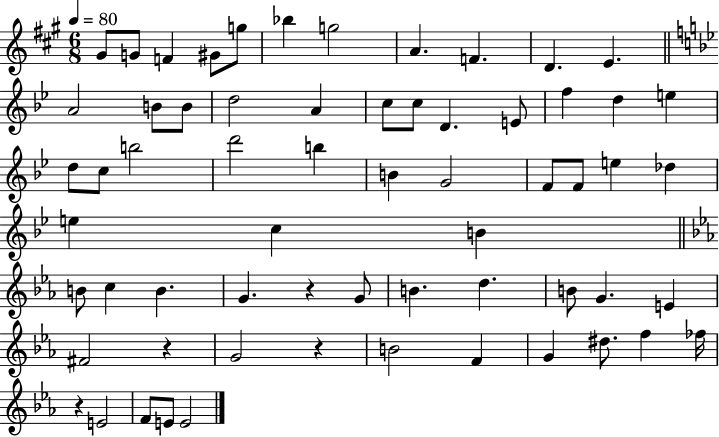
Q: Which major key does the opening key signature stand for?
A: A major